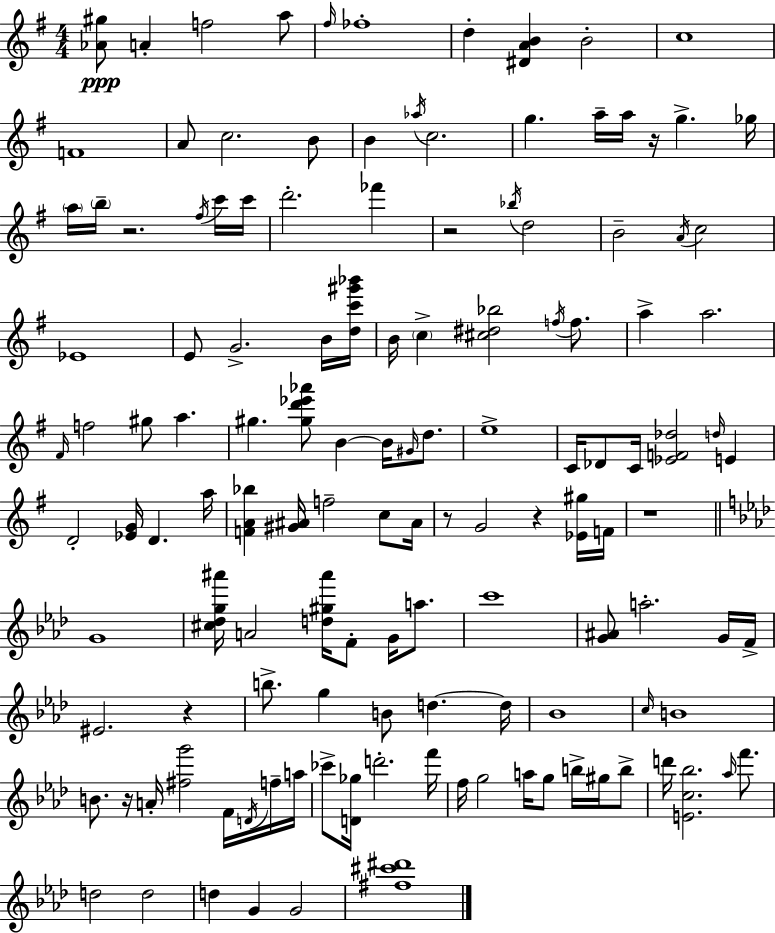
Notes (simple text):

[Ab4,G#5]/e A4/q F5/h A5/e {F#5/s} Fb5/w D5/q [D#4,A4,B4]/q B4/h C5/w F4/w A4/e C5/h. B4/e B4/q {Ab5/s} C5/h. G5/q. A5/s A5/s R/s G5/q. Gb5/s A5/s B5/s R/h. {F#5/s} C6/s C6/s D6/h. Fb6/q R/h {Bb5/s} D5/h B4/h {A4/s} C5/h Eb4/w E4/e G4/h. B4/s [D5,C6,G#6,Bb6]/s B4/s C5/q [C#5,D#5,Bb5]/h {F5/s} F5/e. A5/q A5/h. {F#4/s} F5/h G#5/e A5/q. G#5/q. [G#5,D6,Eb6,Ab6]/e B4/q B4/s {G#4/s} D5/e. E5/w C4/s Db4/e C4/s [Eb4,F4,Db5]/h {D5/s} E4/q D4/h [Eb4,G4]/s D4/q. A5/s [F4,A4,Bb5]/q [G#4,A#4]/s F5/h C5/e A#4/s R/e G4/h R/q [Eb4,G#5]/s F4/s R/w G4/w [C#5,Db5,G5,A#6]/s A4/h [D5,G#5,A#6]/s F4/e G4/s A5/e. C6/w [G4,A#4]/e A5/h. G4/s F4/s E#4/h. R/q B5/e. G5/q B4/e D5/q. D5/s Bb4/w {C5/s} B4/w B4/e. R/s A4/s [F#5,G6]/h F4/s {D4/s} F5/s A5/s Cb6/e [D4,Gb5]/s D6/h. F6/s F5/s G5/h A5/s G5/e B5/s G#5/s B5/e D6/s [E4,C5,Bb5]/h. {Ab5/s} F6/e. D5/h D5/h D5/q G4/q G4/h [F#5,C#6,D#6]/w